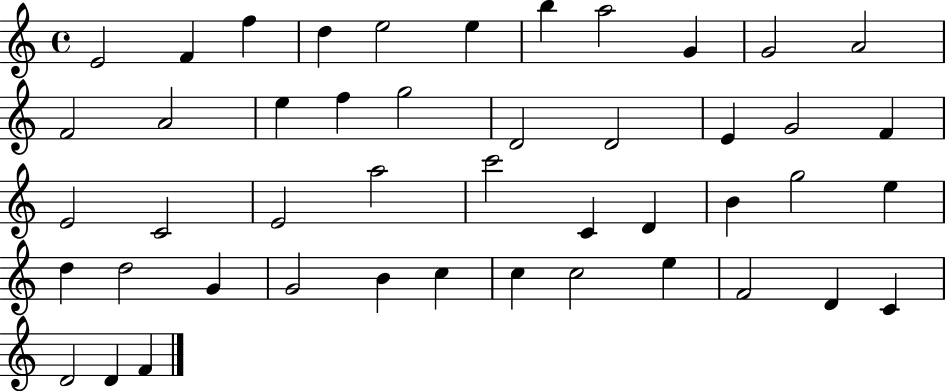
E4/h F4/q F5/q D5/q E5/h E5/q B5/q A5/h G4/q G4/h A4/h F4/h A4/h E5/q F5/q G5/h D4/h D4/h E4/q G4/h F4/q E4/h C4/h E4/h A5/h C6/h C4/q D4/q B4/q G5/h E5/q D5/q D5/h G4/q G4/h B4/q C5/q C5/q C5/h E5/q F4/h D4/q C4/q D4/h D4/q F4/q